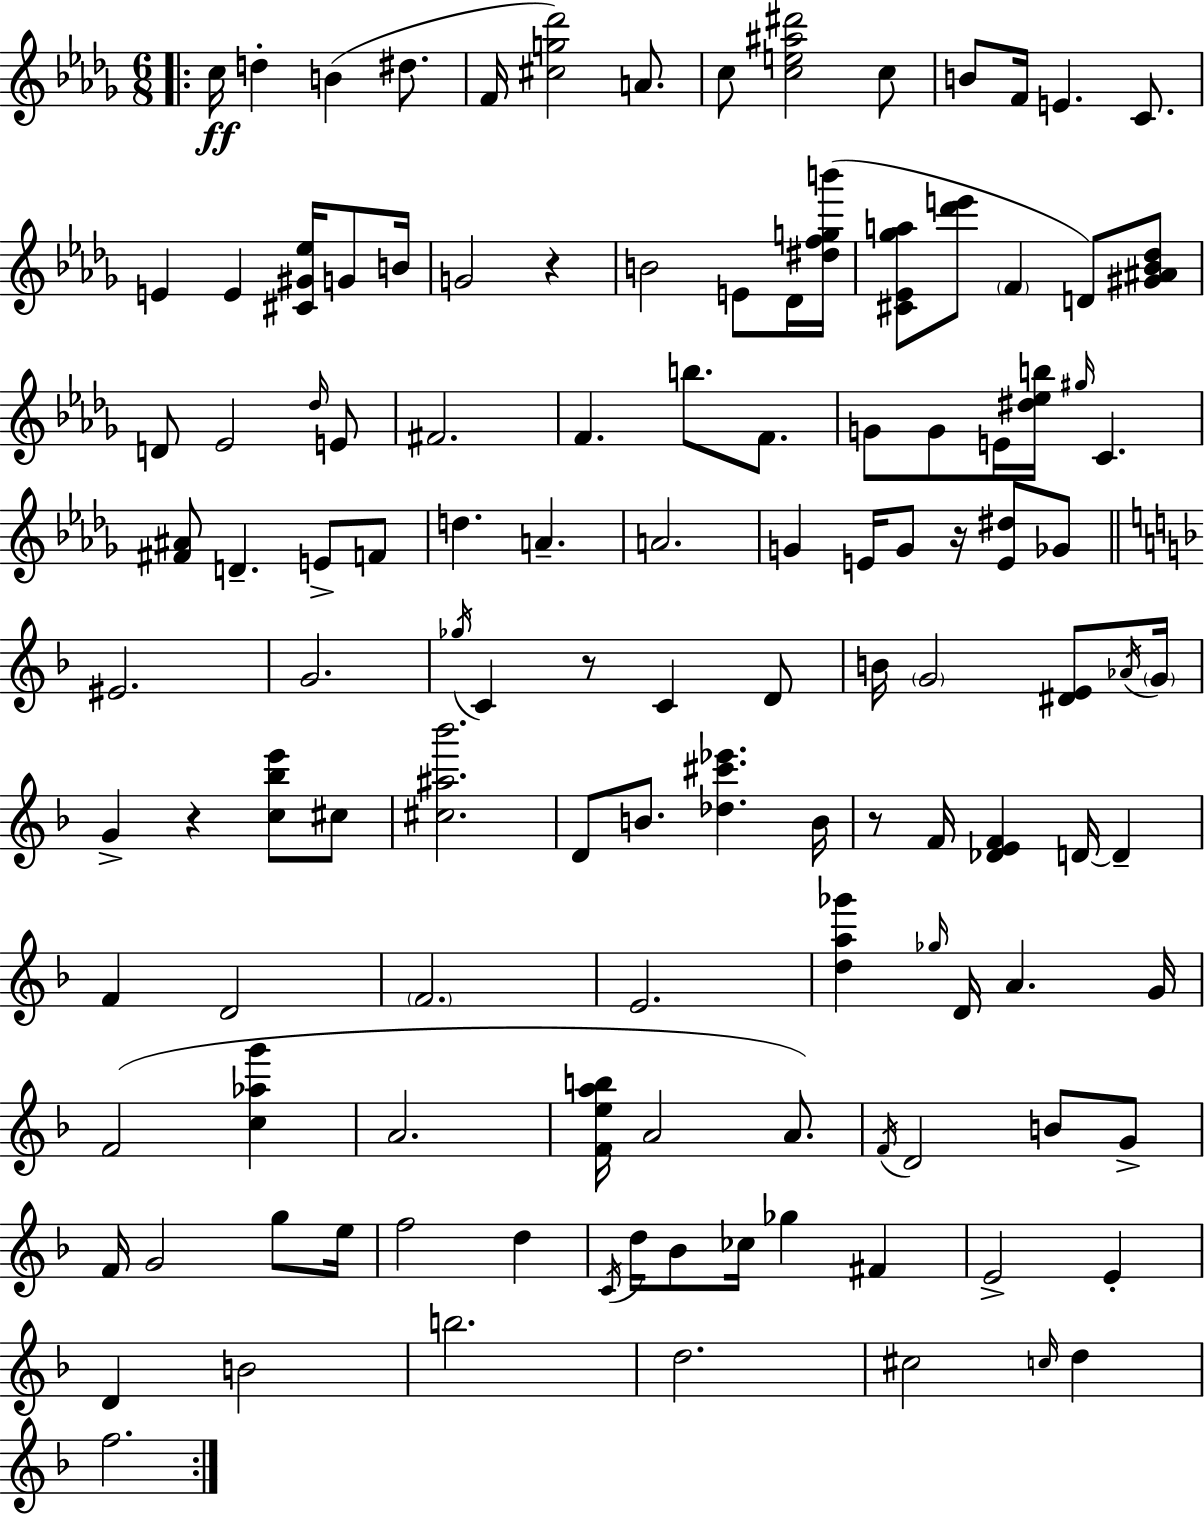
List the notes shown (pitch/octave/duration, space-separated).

C5/s D5/q B4/q D#5/e. F4/s [C#5,G5,Db6]/h A4/e. C5/e [C5,E5,A#5,D#6]/h C5/e B4/e F4/s E4/q. C4/e. E4/q E4/q [C#4,G#4,Eb5]/s G4/e B4/s G4/h R/q B4/h E4/e Db4/s [D#5,F5,G5,B6]/s [C#4,Eb4,Gb5,A5]/e [Db6,E6]/e F4/q D4/e [G#4,A#4,Bb4,Db5]/e D4/e Eb4/h {Db5/s} E4/e F#4/h. F4/q. B5/e. F4/e. G4/e G4/e E4/s [D#5,Eb5,B5]/s {G#5/s} C4/q. [F#4,A#4]/e D4/q. E4/e F4/e D5/q. A4/q. A4/h. G4/q E4/s G4/e R/s [E4,D#5]/e Gb4/e E#4/h. G4/h. {Gb5/s} C4/q R/e C4/q D4/e B4/s G4/h [D#4,E4]/e {Ab4/s} G4/s G4/q R/q [C5,Bb5,E6]/e C#5/e [C#5,A#5,Bb6]/h. D4/e B4/e. [Db5,C#6,Eb6]/q. B4/s R/e F4/s [Db4,E4,F4]/q D4/s D4/q F4/q D4/h F4/h. E4/h. [D5,A5,Gb6]/q {Gb5/s} D4/s A4/q. G4/s F4/h [C5,Ab5,G6]/q A4/h. [F4,E5,A5,B5]/s A4/h A4/e. {F4/s} D4/h B4/e G4/e F4/s G4/h G5/e E5/s F5/h D5/q {C4/s} D5/s Bb4/e Cb5/s Gb5/q F#4/q E4/h E4/q D4/q B4/h B5/h. D5/h. C#5/h {C5/s} D5/q F5/h.